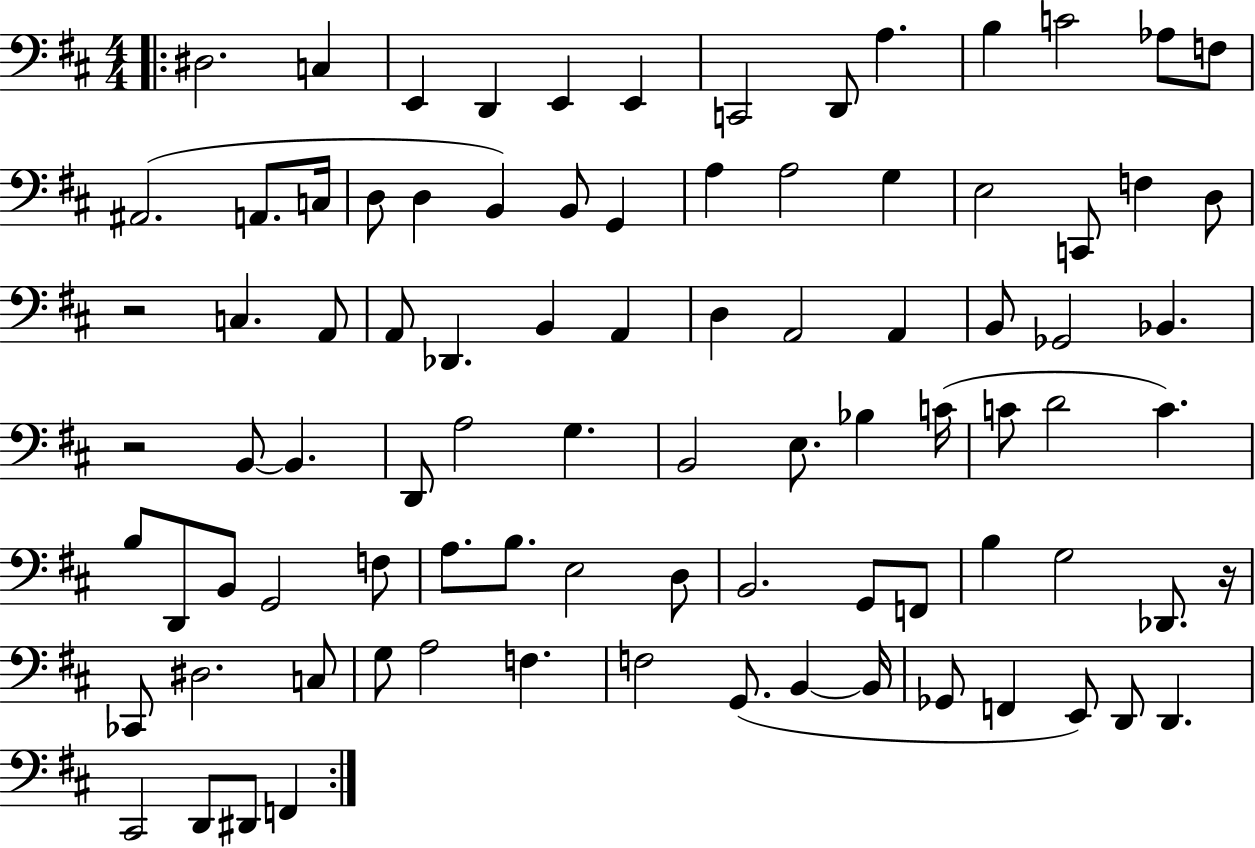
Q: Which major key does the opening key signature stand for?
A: D major